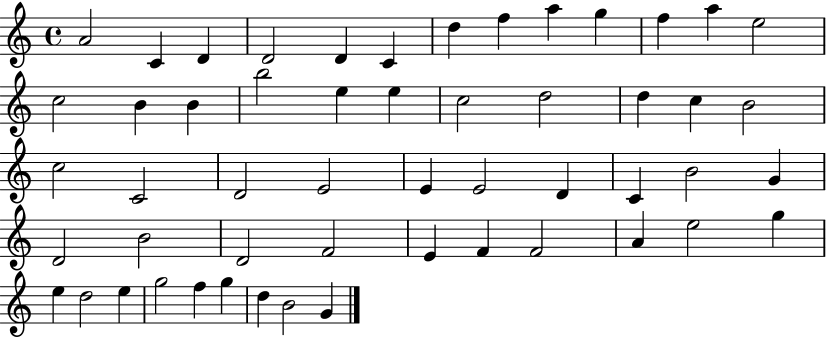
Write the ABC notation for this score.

X:1
T:
M:C
L:1/8
K:C
A4 C2 D2 | D4 D2 C2 | d2 f2 a2 g2 | f2 a2 e4 |
c4 B2 B2 | b4 e2 e2 | c4 d4 | d2 c2 B4 |
c4 C4 | D4 E4 | E2 E4 D2 | C2 B4 G2 |
D4 B4 | D4 F4 | E2 F2 F4 | A2 e4 g2 |
e2 d4 e2 | g4 f2 g2 | d2 B4 G2 |]